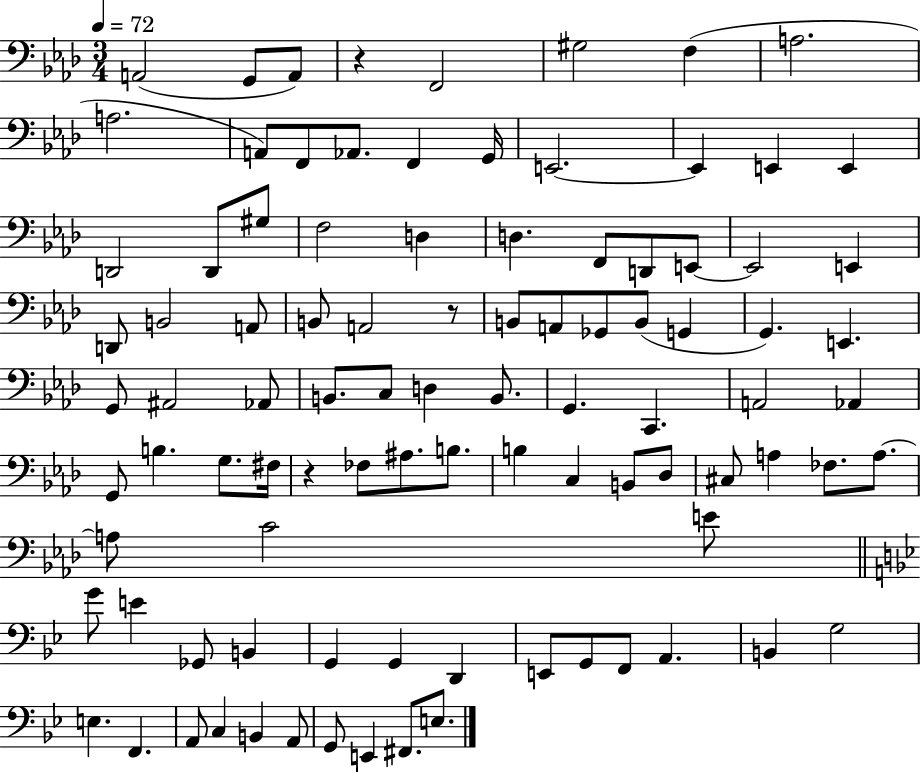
X:1
T:
M:3/4
L:1/8
Q:1/4=72
K:Ab clef=bass
(=A,,4 G,, =A,,) | z2 F,,4 | ^G,4 (F,2 | =A,6 |
=A,6 | =A,,) F,, _A,,3/2 F,,2 G,,/2 | =E,,6- | =E,,2 =E,,2 =E,,2 |
=D,,4 =D,, ^G, | F,4 =D,2 | =D,3 F,, =D,, =E,,- | =E,,4 =E,,2 |
=D,, =B,,4 =A,, | =B,, =A,,4 z | =B,, =A,, _G,, (=B,, =G,,2 | G,,3) =E,,3 |
G,, ^A,,4 _A,, | =B,,3/2 C, =D,2 =B,,3/2 | G,,3 C,,3 | =A,,4 _A,,2 |
G,, =B,3 G,3/2 ^F,/2 | z2 _F, ^A,3/2 =B,3/2 | =B,2 C,2 =B,, D, | ^C, =A,2 _F,3/2 =A,3/2- |
=A, C4 =E ||
K:Bb clef=bass
G =E2 _G,, =B,,2 | G,,2 G,,2 D,,2 | =E,, G,, F,, A,,3 | =B,,2 G,4 |
=E,3 F,,3 | A,, C,2 =B,,2 A,, | G,, =E,,2 ^F,,3/2 =E,3/2 |]